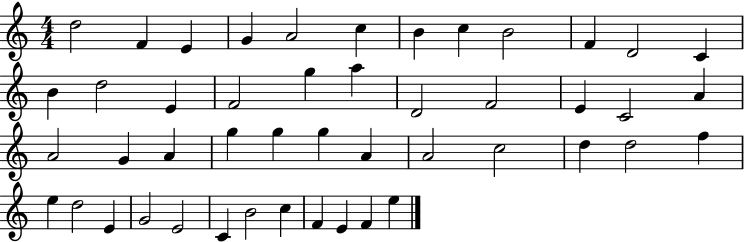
X:1
T:
M:4/4
L:1/8
K:C
d4 F2 E2 | G2 A4 c2 | B2 c2 B4 | F2 D4 C2 |
B2 d4 E2 | F4 g2 a2 | D4 F4 | E2 C4 A2 |
A4 G2 A2 | g2 g2 g2 A2 | A4 c4 | d2 d4 f2 |
e2 d4 E2 | G4 E4 | C2 B4 c2 | F2 E2 F2 e2 |]